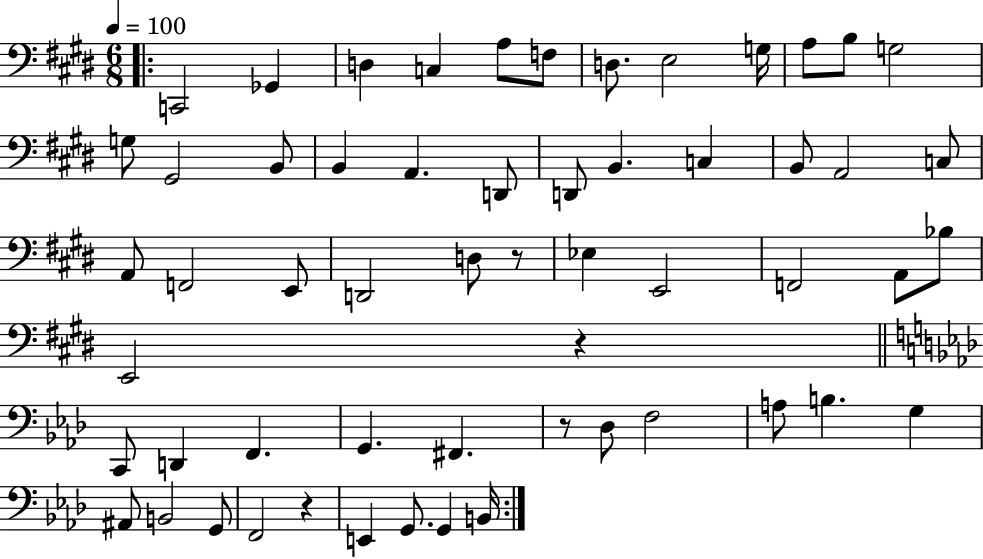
{
  \clef bass
  \numericTimeSignature
  \time 6/8
  \key e \major
  \tempo 4 = 100
  \repeat volta 2 { \bar ".|:" c,2 ges,4 | d4 c4 a8 f8 | d8. e2 g16 | a8 b8 g2 | \break g8 gis,2 b,8 | b,4 a,4. d,8 | d,8 b,4. c4 | b,8 a,2 c8 | \break a,8 f,2 e,8 | d,2 d8 r8 | ees4 e,2 | f,2 a,8 bes8 | \break e,2 r4 | \bar "||" \break \key aes \major c,8 d,4 f,4. | g,4. fis,4. | r8 des8 f2 | a8 b4. g4 | \break ais,8 b,2 g,8 | f,2 r4 | e,4 g,8. g,4 b,16 | }
}